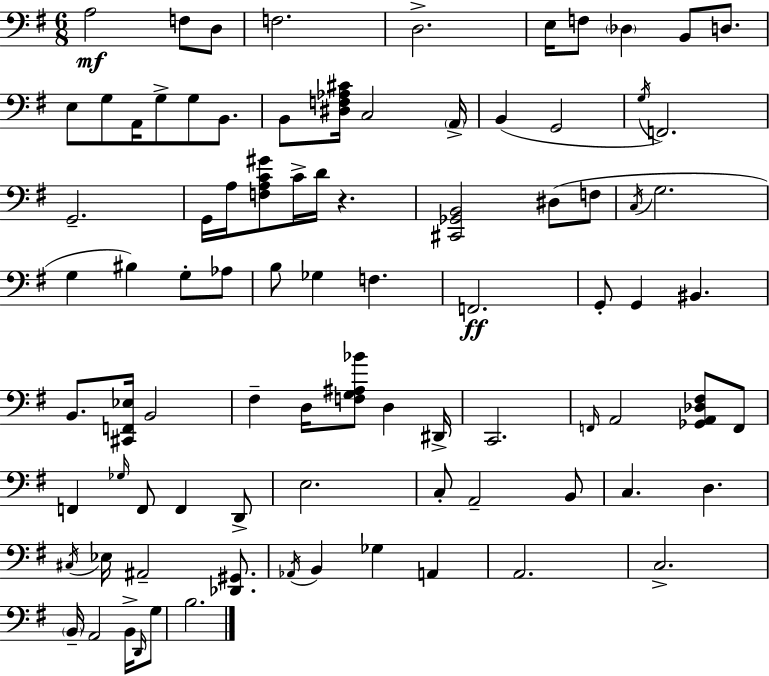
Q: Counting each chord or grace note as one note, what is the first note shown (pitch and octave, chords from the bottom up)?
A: A3